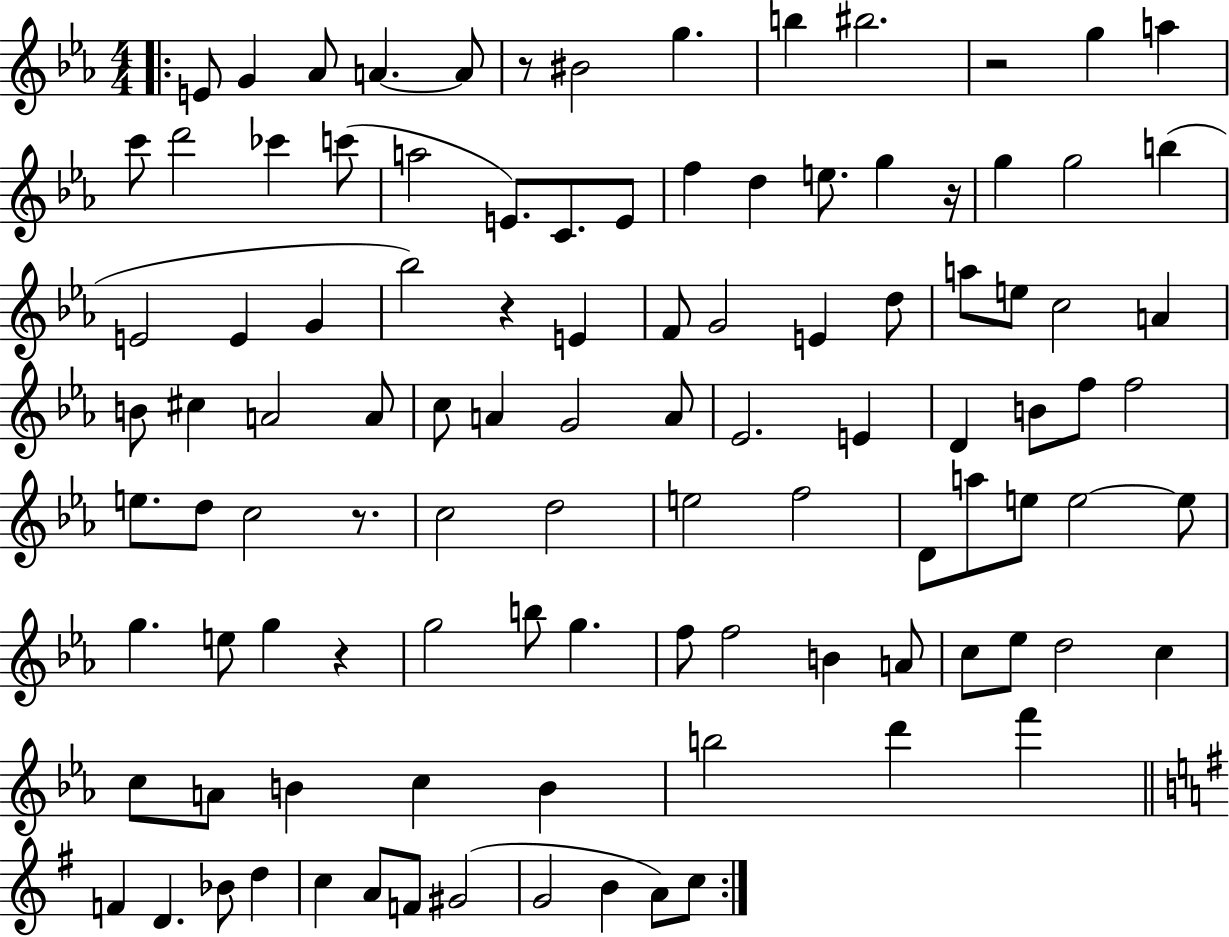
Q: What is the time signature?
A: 4/4